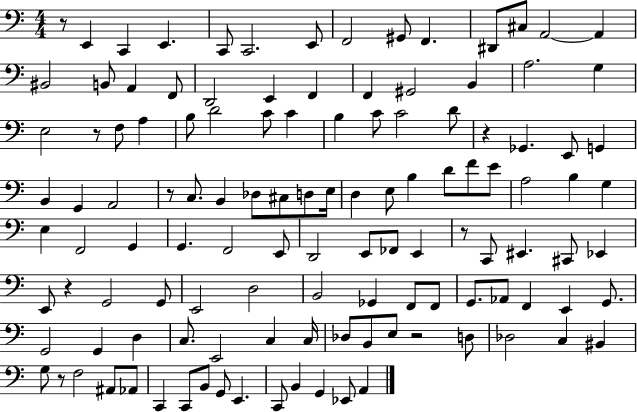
{
  \clef bass
  \numericTimeSignature
  \time 4/4
  \key c \major
  r8 e,4 c,4 e,4. | c,8 c,2. e,8 | f,2 gis,8 f,4. | dis,8 cis8 a,2~ a,4 | \break bis,2 b,8 a,4 f,8 | d,2 e,4 f,4 | f,4 gis,2 b,4 | a2. g4 | \break e2 r8 f8 a4 | b8 d'2 c'8 c'4 | b4 c'8 c'2 d'8 | r4 ges,4. e,8 g,4 | \break b,4 g,4 a,2 | r8 c8. b,4 des8 cis8 d8 e16 | d4 e8 b4 d'8 f'8 e'8 | a2 b4 g4 | \break e4 f,2 g,4 | g,4. f,2 e,8 | d,2 e,8 fes,8 e,4 | r8 c,8 eis,4. cis,8 ees,4 | \break e,8 r4 g,2 g,8 | e,2 d2 | b,2 ges,4 f,8 f,8 | g,8. aes,8 f,4 e,4 g,8. | \break g,2 g,4 d4 | c8. e,2 c4 c16 | des8 b,8 e8 r2 d8 | des2 c4 bis,4 | \break g8 r8 f2 ais,8 aes,8 | c,4 c,8 b,8 g,8 e,4. | c,8 b,4 g,4 ees,8 a,4 | \bar "|."
}